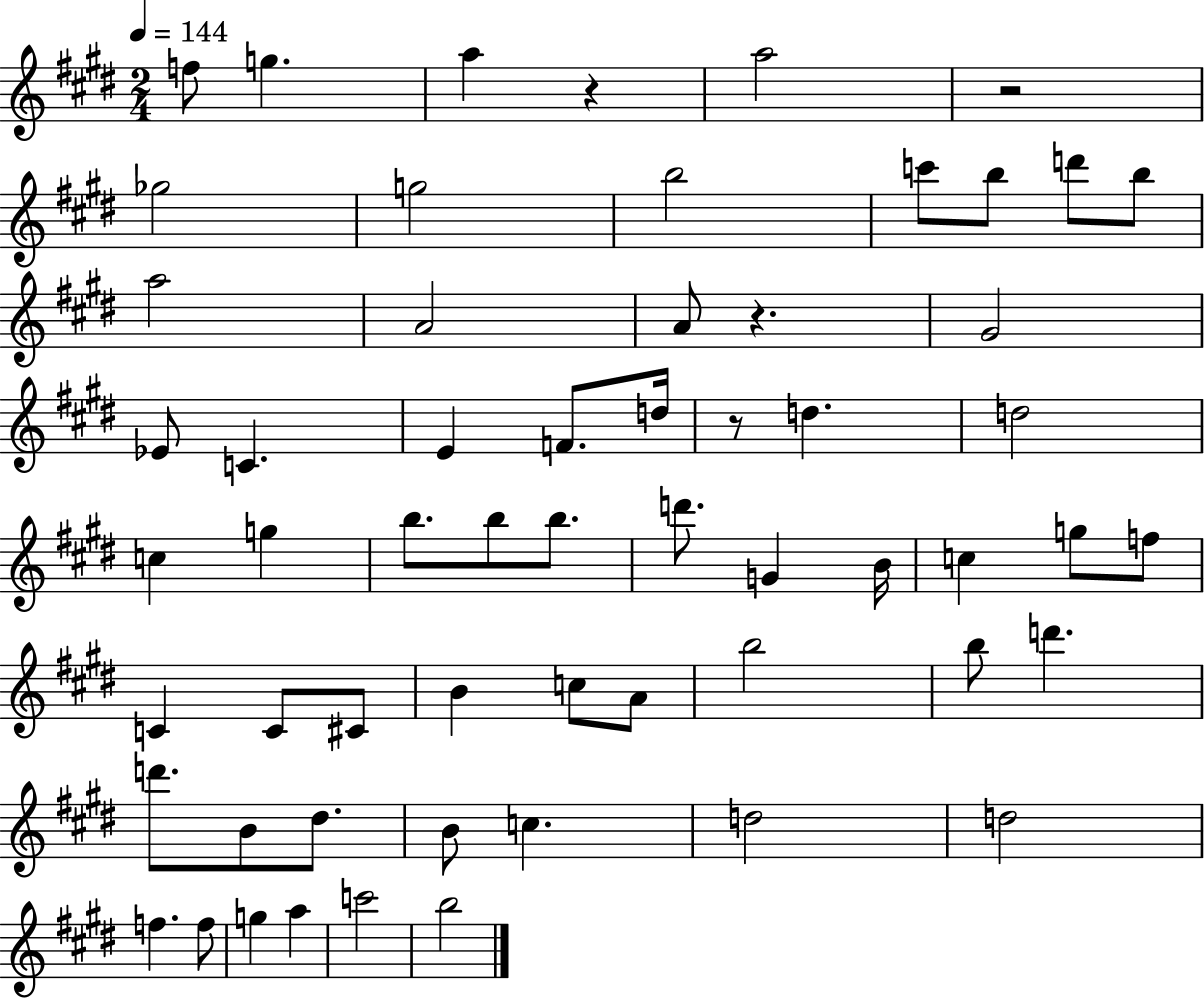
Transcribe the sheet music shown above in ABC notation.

X:1
T:
M:2/4
L:1/8
Q:1/4=144
K:E
=f =g3 | a2 z2 | a4 | z4 |
_g4 | =g4 | b4 | =c' b =d' b |
a4 | A4 | A z3 | G4 |
_E =C3 | E2 =F3/2 =d/2 | z =d3 | =d4 |
=c2 =g2 | b3/2 b b3/2 | =d'3/2 =G2 B/2 | =c2 =g =f |
=C2 =C ^C | B2 =c A | b4 | b =d'3 |
=d'3/2 B ^d3/2 | B =c3 | =d4 | =d4 |
=f3 =f | =g2 a2 | =c'4 | b4 |]